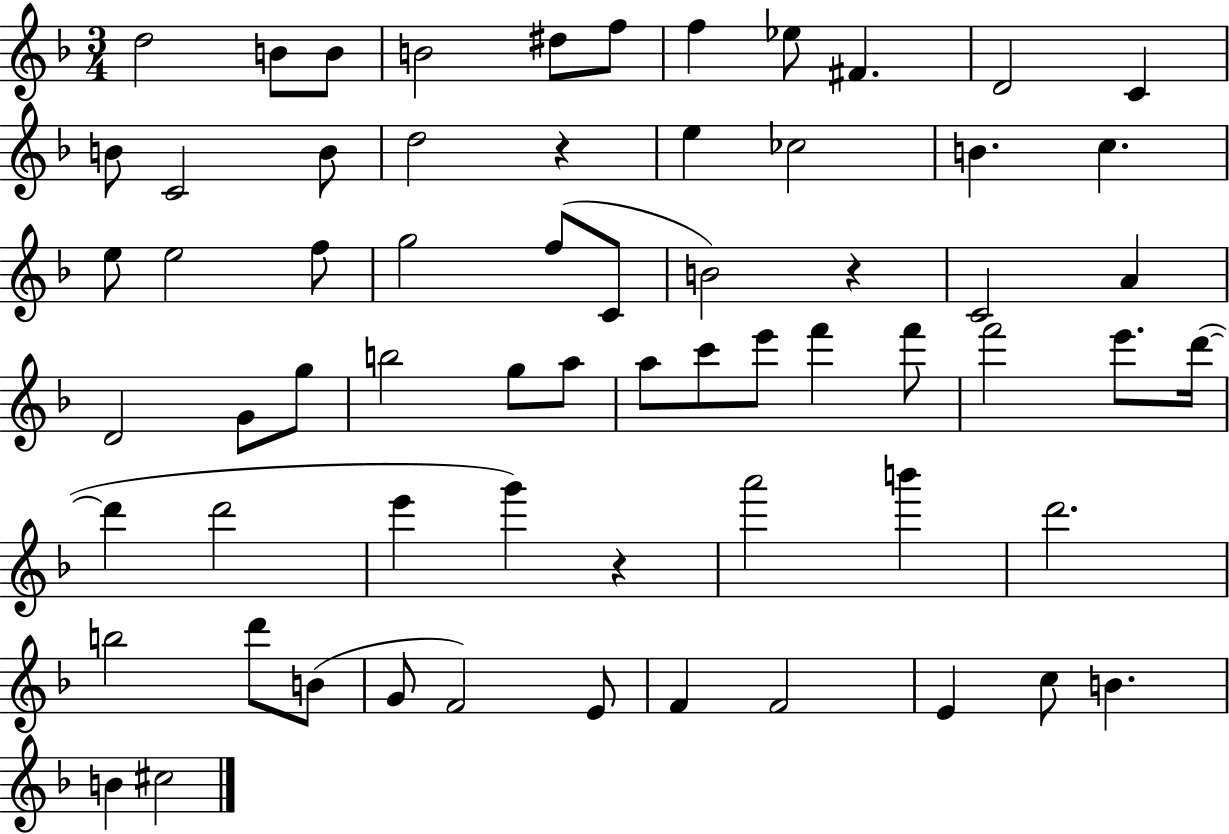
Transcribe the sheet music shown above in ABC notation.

X:1
T:
M:3/4
L:1/8
K:F
d4 =B =B | =B4 ^d f | f2 _e ^F3 | D4 C2 |
=B C4 =B | d4 z2 | e2 _c4 | =B3 c3 |
e e4 f | g4 (f C | =B4) z2 | C4 A2 |
D4 G g | =b4 g a | a c' e' f'2 f' | f'4 e'3/2 (d'/2- |
d'2 d'4 | e'2 g'2) z2 | a'4 =b'2 | d'6 |
=b4 d' (=B | G F4) E | F2 F4 | E2 c =B3 |
=B2 ^c4 |]